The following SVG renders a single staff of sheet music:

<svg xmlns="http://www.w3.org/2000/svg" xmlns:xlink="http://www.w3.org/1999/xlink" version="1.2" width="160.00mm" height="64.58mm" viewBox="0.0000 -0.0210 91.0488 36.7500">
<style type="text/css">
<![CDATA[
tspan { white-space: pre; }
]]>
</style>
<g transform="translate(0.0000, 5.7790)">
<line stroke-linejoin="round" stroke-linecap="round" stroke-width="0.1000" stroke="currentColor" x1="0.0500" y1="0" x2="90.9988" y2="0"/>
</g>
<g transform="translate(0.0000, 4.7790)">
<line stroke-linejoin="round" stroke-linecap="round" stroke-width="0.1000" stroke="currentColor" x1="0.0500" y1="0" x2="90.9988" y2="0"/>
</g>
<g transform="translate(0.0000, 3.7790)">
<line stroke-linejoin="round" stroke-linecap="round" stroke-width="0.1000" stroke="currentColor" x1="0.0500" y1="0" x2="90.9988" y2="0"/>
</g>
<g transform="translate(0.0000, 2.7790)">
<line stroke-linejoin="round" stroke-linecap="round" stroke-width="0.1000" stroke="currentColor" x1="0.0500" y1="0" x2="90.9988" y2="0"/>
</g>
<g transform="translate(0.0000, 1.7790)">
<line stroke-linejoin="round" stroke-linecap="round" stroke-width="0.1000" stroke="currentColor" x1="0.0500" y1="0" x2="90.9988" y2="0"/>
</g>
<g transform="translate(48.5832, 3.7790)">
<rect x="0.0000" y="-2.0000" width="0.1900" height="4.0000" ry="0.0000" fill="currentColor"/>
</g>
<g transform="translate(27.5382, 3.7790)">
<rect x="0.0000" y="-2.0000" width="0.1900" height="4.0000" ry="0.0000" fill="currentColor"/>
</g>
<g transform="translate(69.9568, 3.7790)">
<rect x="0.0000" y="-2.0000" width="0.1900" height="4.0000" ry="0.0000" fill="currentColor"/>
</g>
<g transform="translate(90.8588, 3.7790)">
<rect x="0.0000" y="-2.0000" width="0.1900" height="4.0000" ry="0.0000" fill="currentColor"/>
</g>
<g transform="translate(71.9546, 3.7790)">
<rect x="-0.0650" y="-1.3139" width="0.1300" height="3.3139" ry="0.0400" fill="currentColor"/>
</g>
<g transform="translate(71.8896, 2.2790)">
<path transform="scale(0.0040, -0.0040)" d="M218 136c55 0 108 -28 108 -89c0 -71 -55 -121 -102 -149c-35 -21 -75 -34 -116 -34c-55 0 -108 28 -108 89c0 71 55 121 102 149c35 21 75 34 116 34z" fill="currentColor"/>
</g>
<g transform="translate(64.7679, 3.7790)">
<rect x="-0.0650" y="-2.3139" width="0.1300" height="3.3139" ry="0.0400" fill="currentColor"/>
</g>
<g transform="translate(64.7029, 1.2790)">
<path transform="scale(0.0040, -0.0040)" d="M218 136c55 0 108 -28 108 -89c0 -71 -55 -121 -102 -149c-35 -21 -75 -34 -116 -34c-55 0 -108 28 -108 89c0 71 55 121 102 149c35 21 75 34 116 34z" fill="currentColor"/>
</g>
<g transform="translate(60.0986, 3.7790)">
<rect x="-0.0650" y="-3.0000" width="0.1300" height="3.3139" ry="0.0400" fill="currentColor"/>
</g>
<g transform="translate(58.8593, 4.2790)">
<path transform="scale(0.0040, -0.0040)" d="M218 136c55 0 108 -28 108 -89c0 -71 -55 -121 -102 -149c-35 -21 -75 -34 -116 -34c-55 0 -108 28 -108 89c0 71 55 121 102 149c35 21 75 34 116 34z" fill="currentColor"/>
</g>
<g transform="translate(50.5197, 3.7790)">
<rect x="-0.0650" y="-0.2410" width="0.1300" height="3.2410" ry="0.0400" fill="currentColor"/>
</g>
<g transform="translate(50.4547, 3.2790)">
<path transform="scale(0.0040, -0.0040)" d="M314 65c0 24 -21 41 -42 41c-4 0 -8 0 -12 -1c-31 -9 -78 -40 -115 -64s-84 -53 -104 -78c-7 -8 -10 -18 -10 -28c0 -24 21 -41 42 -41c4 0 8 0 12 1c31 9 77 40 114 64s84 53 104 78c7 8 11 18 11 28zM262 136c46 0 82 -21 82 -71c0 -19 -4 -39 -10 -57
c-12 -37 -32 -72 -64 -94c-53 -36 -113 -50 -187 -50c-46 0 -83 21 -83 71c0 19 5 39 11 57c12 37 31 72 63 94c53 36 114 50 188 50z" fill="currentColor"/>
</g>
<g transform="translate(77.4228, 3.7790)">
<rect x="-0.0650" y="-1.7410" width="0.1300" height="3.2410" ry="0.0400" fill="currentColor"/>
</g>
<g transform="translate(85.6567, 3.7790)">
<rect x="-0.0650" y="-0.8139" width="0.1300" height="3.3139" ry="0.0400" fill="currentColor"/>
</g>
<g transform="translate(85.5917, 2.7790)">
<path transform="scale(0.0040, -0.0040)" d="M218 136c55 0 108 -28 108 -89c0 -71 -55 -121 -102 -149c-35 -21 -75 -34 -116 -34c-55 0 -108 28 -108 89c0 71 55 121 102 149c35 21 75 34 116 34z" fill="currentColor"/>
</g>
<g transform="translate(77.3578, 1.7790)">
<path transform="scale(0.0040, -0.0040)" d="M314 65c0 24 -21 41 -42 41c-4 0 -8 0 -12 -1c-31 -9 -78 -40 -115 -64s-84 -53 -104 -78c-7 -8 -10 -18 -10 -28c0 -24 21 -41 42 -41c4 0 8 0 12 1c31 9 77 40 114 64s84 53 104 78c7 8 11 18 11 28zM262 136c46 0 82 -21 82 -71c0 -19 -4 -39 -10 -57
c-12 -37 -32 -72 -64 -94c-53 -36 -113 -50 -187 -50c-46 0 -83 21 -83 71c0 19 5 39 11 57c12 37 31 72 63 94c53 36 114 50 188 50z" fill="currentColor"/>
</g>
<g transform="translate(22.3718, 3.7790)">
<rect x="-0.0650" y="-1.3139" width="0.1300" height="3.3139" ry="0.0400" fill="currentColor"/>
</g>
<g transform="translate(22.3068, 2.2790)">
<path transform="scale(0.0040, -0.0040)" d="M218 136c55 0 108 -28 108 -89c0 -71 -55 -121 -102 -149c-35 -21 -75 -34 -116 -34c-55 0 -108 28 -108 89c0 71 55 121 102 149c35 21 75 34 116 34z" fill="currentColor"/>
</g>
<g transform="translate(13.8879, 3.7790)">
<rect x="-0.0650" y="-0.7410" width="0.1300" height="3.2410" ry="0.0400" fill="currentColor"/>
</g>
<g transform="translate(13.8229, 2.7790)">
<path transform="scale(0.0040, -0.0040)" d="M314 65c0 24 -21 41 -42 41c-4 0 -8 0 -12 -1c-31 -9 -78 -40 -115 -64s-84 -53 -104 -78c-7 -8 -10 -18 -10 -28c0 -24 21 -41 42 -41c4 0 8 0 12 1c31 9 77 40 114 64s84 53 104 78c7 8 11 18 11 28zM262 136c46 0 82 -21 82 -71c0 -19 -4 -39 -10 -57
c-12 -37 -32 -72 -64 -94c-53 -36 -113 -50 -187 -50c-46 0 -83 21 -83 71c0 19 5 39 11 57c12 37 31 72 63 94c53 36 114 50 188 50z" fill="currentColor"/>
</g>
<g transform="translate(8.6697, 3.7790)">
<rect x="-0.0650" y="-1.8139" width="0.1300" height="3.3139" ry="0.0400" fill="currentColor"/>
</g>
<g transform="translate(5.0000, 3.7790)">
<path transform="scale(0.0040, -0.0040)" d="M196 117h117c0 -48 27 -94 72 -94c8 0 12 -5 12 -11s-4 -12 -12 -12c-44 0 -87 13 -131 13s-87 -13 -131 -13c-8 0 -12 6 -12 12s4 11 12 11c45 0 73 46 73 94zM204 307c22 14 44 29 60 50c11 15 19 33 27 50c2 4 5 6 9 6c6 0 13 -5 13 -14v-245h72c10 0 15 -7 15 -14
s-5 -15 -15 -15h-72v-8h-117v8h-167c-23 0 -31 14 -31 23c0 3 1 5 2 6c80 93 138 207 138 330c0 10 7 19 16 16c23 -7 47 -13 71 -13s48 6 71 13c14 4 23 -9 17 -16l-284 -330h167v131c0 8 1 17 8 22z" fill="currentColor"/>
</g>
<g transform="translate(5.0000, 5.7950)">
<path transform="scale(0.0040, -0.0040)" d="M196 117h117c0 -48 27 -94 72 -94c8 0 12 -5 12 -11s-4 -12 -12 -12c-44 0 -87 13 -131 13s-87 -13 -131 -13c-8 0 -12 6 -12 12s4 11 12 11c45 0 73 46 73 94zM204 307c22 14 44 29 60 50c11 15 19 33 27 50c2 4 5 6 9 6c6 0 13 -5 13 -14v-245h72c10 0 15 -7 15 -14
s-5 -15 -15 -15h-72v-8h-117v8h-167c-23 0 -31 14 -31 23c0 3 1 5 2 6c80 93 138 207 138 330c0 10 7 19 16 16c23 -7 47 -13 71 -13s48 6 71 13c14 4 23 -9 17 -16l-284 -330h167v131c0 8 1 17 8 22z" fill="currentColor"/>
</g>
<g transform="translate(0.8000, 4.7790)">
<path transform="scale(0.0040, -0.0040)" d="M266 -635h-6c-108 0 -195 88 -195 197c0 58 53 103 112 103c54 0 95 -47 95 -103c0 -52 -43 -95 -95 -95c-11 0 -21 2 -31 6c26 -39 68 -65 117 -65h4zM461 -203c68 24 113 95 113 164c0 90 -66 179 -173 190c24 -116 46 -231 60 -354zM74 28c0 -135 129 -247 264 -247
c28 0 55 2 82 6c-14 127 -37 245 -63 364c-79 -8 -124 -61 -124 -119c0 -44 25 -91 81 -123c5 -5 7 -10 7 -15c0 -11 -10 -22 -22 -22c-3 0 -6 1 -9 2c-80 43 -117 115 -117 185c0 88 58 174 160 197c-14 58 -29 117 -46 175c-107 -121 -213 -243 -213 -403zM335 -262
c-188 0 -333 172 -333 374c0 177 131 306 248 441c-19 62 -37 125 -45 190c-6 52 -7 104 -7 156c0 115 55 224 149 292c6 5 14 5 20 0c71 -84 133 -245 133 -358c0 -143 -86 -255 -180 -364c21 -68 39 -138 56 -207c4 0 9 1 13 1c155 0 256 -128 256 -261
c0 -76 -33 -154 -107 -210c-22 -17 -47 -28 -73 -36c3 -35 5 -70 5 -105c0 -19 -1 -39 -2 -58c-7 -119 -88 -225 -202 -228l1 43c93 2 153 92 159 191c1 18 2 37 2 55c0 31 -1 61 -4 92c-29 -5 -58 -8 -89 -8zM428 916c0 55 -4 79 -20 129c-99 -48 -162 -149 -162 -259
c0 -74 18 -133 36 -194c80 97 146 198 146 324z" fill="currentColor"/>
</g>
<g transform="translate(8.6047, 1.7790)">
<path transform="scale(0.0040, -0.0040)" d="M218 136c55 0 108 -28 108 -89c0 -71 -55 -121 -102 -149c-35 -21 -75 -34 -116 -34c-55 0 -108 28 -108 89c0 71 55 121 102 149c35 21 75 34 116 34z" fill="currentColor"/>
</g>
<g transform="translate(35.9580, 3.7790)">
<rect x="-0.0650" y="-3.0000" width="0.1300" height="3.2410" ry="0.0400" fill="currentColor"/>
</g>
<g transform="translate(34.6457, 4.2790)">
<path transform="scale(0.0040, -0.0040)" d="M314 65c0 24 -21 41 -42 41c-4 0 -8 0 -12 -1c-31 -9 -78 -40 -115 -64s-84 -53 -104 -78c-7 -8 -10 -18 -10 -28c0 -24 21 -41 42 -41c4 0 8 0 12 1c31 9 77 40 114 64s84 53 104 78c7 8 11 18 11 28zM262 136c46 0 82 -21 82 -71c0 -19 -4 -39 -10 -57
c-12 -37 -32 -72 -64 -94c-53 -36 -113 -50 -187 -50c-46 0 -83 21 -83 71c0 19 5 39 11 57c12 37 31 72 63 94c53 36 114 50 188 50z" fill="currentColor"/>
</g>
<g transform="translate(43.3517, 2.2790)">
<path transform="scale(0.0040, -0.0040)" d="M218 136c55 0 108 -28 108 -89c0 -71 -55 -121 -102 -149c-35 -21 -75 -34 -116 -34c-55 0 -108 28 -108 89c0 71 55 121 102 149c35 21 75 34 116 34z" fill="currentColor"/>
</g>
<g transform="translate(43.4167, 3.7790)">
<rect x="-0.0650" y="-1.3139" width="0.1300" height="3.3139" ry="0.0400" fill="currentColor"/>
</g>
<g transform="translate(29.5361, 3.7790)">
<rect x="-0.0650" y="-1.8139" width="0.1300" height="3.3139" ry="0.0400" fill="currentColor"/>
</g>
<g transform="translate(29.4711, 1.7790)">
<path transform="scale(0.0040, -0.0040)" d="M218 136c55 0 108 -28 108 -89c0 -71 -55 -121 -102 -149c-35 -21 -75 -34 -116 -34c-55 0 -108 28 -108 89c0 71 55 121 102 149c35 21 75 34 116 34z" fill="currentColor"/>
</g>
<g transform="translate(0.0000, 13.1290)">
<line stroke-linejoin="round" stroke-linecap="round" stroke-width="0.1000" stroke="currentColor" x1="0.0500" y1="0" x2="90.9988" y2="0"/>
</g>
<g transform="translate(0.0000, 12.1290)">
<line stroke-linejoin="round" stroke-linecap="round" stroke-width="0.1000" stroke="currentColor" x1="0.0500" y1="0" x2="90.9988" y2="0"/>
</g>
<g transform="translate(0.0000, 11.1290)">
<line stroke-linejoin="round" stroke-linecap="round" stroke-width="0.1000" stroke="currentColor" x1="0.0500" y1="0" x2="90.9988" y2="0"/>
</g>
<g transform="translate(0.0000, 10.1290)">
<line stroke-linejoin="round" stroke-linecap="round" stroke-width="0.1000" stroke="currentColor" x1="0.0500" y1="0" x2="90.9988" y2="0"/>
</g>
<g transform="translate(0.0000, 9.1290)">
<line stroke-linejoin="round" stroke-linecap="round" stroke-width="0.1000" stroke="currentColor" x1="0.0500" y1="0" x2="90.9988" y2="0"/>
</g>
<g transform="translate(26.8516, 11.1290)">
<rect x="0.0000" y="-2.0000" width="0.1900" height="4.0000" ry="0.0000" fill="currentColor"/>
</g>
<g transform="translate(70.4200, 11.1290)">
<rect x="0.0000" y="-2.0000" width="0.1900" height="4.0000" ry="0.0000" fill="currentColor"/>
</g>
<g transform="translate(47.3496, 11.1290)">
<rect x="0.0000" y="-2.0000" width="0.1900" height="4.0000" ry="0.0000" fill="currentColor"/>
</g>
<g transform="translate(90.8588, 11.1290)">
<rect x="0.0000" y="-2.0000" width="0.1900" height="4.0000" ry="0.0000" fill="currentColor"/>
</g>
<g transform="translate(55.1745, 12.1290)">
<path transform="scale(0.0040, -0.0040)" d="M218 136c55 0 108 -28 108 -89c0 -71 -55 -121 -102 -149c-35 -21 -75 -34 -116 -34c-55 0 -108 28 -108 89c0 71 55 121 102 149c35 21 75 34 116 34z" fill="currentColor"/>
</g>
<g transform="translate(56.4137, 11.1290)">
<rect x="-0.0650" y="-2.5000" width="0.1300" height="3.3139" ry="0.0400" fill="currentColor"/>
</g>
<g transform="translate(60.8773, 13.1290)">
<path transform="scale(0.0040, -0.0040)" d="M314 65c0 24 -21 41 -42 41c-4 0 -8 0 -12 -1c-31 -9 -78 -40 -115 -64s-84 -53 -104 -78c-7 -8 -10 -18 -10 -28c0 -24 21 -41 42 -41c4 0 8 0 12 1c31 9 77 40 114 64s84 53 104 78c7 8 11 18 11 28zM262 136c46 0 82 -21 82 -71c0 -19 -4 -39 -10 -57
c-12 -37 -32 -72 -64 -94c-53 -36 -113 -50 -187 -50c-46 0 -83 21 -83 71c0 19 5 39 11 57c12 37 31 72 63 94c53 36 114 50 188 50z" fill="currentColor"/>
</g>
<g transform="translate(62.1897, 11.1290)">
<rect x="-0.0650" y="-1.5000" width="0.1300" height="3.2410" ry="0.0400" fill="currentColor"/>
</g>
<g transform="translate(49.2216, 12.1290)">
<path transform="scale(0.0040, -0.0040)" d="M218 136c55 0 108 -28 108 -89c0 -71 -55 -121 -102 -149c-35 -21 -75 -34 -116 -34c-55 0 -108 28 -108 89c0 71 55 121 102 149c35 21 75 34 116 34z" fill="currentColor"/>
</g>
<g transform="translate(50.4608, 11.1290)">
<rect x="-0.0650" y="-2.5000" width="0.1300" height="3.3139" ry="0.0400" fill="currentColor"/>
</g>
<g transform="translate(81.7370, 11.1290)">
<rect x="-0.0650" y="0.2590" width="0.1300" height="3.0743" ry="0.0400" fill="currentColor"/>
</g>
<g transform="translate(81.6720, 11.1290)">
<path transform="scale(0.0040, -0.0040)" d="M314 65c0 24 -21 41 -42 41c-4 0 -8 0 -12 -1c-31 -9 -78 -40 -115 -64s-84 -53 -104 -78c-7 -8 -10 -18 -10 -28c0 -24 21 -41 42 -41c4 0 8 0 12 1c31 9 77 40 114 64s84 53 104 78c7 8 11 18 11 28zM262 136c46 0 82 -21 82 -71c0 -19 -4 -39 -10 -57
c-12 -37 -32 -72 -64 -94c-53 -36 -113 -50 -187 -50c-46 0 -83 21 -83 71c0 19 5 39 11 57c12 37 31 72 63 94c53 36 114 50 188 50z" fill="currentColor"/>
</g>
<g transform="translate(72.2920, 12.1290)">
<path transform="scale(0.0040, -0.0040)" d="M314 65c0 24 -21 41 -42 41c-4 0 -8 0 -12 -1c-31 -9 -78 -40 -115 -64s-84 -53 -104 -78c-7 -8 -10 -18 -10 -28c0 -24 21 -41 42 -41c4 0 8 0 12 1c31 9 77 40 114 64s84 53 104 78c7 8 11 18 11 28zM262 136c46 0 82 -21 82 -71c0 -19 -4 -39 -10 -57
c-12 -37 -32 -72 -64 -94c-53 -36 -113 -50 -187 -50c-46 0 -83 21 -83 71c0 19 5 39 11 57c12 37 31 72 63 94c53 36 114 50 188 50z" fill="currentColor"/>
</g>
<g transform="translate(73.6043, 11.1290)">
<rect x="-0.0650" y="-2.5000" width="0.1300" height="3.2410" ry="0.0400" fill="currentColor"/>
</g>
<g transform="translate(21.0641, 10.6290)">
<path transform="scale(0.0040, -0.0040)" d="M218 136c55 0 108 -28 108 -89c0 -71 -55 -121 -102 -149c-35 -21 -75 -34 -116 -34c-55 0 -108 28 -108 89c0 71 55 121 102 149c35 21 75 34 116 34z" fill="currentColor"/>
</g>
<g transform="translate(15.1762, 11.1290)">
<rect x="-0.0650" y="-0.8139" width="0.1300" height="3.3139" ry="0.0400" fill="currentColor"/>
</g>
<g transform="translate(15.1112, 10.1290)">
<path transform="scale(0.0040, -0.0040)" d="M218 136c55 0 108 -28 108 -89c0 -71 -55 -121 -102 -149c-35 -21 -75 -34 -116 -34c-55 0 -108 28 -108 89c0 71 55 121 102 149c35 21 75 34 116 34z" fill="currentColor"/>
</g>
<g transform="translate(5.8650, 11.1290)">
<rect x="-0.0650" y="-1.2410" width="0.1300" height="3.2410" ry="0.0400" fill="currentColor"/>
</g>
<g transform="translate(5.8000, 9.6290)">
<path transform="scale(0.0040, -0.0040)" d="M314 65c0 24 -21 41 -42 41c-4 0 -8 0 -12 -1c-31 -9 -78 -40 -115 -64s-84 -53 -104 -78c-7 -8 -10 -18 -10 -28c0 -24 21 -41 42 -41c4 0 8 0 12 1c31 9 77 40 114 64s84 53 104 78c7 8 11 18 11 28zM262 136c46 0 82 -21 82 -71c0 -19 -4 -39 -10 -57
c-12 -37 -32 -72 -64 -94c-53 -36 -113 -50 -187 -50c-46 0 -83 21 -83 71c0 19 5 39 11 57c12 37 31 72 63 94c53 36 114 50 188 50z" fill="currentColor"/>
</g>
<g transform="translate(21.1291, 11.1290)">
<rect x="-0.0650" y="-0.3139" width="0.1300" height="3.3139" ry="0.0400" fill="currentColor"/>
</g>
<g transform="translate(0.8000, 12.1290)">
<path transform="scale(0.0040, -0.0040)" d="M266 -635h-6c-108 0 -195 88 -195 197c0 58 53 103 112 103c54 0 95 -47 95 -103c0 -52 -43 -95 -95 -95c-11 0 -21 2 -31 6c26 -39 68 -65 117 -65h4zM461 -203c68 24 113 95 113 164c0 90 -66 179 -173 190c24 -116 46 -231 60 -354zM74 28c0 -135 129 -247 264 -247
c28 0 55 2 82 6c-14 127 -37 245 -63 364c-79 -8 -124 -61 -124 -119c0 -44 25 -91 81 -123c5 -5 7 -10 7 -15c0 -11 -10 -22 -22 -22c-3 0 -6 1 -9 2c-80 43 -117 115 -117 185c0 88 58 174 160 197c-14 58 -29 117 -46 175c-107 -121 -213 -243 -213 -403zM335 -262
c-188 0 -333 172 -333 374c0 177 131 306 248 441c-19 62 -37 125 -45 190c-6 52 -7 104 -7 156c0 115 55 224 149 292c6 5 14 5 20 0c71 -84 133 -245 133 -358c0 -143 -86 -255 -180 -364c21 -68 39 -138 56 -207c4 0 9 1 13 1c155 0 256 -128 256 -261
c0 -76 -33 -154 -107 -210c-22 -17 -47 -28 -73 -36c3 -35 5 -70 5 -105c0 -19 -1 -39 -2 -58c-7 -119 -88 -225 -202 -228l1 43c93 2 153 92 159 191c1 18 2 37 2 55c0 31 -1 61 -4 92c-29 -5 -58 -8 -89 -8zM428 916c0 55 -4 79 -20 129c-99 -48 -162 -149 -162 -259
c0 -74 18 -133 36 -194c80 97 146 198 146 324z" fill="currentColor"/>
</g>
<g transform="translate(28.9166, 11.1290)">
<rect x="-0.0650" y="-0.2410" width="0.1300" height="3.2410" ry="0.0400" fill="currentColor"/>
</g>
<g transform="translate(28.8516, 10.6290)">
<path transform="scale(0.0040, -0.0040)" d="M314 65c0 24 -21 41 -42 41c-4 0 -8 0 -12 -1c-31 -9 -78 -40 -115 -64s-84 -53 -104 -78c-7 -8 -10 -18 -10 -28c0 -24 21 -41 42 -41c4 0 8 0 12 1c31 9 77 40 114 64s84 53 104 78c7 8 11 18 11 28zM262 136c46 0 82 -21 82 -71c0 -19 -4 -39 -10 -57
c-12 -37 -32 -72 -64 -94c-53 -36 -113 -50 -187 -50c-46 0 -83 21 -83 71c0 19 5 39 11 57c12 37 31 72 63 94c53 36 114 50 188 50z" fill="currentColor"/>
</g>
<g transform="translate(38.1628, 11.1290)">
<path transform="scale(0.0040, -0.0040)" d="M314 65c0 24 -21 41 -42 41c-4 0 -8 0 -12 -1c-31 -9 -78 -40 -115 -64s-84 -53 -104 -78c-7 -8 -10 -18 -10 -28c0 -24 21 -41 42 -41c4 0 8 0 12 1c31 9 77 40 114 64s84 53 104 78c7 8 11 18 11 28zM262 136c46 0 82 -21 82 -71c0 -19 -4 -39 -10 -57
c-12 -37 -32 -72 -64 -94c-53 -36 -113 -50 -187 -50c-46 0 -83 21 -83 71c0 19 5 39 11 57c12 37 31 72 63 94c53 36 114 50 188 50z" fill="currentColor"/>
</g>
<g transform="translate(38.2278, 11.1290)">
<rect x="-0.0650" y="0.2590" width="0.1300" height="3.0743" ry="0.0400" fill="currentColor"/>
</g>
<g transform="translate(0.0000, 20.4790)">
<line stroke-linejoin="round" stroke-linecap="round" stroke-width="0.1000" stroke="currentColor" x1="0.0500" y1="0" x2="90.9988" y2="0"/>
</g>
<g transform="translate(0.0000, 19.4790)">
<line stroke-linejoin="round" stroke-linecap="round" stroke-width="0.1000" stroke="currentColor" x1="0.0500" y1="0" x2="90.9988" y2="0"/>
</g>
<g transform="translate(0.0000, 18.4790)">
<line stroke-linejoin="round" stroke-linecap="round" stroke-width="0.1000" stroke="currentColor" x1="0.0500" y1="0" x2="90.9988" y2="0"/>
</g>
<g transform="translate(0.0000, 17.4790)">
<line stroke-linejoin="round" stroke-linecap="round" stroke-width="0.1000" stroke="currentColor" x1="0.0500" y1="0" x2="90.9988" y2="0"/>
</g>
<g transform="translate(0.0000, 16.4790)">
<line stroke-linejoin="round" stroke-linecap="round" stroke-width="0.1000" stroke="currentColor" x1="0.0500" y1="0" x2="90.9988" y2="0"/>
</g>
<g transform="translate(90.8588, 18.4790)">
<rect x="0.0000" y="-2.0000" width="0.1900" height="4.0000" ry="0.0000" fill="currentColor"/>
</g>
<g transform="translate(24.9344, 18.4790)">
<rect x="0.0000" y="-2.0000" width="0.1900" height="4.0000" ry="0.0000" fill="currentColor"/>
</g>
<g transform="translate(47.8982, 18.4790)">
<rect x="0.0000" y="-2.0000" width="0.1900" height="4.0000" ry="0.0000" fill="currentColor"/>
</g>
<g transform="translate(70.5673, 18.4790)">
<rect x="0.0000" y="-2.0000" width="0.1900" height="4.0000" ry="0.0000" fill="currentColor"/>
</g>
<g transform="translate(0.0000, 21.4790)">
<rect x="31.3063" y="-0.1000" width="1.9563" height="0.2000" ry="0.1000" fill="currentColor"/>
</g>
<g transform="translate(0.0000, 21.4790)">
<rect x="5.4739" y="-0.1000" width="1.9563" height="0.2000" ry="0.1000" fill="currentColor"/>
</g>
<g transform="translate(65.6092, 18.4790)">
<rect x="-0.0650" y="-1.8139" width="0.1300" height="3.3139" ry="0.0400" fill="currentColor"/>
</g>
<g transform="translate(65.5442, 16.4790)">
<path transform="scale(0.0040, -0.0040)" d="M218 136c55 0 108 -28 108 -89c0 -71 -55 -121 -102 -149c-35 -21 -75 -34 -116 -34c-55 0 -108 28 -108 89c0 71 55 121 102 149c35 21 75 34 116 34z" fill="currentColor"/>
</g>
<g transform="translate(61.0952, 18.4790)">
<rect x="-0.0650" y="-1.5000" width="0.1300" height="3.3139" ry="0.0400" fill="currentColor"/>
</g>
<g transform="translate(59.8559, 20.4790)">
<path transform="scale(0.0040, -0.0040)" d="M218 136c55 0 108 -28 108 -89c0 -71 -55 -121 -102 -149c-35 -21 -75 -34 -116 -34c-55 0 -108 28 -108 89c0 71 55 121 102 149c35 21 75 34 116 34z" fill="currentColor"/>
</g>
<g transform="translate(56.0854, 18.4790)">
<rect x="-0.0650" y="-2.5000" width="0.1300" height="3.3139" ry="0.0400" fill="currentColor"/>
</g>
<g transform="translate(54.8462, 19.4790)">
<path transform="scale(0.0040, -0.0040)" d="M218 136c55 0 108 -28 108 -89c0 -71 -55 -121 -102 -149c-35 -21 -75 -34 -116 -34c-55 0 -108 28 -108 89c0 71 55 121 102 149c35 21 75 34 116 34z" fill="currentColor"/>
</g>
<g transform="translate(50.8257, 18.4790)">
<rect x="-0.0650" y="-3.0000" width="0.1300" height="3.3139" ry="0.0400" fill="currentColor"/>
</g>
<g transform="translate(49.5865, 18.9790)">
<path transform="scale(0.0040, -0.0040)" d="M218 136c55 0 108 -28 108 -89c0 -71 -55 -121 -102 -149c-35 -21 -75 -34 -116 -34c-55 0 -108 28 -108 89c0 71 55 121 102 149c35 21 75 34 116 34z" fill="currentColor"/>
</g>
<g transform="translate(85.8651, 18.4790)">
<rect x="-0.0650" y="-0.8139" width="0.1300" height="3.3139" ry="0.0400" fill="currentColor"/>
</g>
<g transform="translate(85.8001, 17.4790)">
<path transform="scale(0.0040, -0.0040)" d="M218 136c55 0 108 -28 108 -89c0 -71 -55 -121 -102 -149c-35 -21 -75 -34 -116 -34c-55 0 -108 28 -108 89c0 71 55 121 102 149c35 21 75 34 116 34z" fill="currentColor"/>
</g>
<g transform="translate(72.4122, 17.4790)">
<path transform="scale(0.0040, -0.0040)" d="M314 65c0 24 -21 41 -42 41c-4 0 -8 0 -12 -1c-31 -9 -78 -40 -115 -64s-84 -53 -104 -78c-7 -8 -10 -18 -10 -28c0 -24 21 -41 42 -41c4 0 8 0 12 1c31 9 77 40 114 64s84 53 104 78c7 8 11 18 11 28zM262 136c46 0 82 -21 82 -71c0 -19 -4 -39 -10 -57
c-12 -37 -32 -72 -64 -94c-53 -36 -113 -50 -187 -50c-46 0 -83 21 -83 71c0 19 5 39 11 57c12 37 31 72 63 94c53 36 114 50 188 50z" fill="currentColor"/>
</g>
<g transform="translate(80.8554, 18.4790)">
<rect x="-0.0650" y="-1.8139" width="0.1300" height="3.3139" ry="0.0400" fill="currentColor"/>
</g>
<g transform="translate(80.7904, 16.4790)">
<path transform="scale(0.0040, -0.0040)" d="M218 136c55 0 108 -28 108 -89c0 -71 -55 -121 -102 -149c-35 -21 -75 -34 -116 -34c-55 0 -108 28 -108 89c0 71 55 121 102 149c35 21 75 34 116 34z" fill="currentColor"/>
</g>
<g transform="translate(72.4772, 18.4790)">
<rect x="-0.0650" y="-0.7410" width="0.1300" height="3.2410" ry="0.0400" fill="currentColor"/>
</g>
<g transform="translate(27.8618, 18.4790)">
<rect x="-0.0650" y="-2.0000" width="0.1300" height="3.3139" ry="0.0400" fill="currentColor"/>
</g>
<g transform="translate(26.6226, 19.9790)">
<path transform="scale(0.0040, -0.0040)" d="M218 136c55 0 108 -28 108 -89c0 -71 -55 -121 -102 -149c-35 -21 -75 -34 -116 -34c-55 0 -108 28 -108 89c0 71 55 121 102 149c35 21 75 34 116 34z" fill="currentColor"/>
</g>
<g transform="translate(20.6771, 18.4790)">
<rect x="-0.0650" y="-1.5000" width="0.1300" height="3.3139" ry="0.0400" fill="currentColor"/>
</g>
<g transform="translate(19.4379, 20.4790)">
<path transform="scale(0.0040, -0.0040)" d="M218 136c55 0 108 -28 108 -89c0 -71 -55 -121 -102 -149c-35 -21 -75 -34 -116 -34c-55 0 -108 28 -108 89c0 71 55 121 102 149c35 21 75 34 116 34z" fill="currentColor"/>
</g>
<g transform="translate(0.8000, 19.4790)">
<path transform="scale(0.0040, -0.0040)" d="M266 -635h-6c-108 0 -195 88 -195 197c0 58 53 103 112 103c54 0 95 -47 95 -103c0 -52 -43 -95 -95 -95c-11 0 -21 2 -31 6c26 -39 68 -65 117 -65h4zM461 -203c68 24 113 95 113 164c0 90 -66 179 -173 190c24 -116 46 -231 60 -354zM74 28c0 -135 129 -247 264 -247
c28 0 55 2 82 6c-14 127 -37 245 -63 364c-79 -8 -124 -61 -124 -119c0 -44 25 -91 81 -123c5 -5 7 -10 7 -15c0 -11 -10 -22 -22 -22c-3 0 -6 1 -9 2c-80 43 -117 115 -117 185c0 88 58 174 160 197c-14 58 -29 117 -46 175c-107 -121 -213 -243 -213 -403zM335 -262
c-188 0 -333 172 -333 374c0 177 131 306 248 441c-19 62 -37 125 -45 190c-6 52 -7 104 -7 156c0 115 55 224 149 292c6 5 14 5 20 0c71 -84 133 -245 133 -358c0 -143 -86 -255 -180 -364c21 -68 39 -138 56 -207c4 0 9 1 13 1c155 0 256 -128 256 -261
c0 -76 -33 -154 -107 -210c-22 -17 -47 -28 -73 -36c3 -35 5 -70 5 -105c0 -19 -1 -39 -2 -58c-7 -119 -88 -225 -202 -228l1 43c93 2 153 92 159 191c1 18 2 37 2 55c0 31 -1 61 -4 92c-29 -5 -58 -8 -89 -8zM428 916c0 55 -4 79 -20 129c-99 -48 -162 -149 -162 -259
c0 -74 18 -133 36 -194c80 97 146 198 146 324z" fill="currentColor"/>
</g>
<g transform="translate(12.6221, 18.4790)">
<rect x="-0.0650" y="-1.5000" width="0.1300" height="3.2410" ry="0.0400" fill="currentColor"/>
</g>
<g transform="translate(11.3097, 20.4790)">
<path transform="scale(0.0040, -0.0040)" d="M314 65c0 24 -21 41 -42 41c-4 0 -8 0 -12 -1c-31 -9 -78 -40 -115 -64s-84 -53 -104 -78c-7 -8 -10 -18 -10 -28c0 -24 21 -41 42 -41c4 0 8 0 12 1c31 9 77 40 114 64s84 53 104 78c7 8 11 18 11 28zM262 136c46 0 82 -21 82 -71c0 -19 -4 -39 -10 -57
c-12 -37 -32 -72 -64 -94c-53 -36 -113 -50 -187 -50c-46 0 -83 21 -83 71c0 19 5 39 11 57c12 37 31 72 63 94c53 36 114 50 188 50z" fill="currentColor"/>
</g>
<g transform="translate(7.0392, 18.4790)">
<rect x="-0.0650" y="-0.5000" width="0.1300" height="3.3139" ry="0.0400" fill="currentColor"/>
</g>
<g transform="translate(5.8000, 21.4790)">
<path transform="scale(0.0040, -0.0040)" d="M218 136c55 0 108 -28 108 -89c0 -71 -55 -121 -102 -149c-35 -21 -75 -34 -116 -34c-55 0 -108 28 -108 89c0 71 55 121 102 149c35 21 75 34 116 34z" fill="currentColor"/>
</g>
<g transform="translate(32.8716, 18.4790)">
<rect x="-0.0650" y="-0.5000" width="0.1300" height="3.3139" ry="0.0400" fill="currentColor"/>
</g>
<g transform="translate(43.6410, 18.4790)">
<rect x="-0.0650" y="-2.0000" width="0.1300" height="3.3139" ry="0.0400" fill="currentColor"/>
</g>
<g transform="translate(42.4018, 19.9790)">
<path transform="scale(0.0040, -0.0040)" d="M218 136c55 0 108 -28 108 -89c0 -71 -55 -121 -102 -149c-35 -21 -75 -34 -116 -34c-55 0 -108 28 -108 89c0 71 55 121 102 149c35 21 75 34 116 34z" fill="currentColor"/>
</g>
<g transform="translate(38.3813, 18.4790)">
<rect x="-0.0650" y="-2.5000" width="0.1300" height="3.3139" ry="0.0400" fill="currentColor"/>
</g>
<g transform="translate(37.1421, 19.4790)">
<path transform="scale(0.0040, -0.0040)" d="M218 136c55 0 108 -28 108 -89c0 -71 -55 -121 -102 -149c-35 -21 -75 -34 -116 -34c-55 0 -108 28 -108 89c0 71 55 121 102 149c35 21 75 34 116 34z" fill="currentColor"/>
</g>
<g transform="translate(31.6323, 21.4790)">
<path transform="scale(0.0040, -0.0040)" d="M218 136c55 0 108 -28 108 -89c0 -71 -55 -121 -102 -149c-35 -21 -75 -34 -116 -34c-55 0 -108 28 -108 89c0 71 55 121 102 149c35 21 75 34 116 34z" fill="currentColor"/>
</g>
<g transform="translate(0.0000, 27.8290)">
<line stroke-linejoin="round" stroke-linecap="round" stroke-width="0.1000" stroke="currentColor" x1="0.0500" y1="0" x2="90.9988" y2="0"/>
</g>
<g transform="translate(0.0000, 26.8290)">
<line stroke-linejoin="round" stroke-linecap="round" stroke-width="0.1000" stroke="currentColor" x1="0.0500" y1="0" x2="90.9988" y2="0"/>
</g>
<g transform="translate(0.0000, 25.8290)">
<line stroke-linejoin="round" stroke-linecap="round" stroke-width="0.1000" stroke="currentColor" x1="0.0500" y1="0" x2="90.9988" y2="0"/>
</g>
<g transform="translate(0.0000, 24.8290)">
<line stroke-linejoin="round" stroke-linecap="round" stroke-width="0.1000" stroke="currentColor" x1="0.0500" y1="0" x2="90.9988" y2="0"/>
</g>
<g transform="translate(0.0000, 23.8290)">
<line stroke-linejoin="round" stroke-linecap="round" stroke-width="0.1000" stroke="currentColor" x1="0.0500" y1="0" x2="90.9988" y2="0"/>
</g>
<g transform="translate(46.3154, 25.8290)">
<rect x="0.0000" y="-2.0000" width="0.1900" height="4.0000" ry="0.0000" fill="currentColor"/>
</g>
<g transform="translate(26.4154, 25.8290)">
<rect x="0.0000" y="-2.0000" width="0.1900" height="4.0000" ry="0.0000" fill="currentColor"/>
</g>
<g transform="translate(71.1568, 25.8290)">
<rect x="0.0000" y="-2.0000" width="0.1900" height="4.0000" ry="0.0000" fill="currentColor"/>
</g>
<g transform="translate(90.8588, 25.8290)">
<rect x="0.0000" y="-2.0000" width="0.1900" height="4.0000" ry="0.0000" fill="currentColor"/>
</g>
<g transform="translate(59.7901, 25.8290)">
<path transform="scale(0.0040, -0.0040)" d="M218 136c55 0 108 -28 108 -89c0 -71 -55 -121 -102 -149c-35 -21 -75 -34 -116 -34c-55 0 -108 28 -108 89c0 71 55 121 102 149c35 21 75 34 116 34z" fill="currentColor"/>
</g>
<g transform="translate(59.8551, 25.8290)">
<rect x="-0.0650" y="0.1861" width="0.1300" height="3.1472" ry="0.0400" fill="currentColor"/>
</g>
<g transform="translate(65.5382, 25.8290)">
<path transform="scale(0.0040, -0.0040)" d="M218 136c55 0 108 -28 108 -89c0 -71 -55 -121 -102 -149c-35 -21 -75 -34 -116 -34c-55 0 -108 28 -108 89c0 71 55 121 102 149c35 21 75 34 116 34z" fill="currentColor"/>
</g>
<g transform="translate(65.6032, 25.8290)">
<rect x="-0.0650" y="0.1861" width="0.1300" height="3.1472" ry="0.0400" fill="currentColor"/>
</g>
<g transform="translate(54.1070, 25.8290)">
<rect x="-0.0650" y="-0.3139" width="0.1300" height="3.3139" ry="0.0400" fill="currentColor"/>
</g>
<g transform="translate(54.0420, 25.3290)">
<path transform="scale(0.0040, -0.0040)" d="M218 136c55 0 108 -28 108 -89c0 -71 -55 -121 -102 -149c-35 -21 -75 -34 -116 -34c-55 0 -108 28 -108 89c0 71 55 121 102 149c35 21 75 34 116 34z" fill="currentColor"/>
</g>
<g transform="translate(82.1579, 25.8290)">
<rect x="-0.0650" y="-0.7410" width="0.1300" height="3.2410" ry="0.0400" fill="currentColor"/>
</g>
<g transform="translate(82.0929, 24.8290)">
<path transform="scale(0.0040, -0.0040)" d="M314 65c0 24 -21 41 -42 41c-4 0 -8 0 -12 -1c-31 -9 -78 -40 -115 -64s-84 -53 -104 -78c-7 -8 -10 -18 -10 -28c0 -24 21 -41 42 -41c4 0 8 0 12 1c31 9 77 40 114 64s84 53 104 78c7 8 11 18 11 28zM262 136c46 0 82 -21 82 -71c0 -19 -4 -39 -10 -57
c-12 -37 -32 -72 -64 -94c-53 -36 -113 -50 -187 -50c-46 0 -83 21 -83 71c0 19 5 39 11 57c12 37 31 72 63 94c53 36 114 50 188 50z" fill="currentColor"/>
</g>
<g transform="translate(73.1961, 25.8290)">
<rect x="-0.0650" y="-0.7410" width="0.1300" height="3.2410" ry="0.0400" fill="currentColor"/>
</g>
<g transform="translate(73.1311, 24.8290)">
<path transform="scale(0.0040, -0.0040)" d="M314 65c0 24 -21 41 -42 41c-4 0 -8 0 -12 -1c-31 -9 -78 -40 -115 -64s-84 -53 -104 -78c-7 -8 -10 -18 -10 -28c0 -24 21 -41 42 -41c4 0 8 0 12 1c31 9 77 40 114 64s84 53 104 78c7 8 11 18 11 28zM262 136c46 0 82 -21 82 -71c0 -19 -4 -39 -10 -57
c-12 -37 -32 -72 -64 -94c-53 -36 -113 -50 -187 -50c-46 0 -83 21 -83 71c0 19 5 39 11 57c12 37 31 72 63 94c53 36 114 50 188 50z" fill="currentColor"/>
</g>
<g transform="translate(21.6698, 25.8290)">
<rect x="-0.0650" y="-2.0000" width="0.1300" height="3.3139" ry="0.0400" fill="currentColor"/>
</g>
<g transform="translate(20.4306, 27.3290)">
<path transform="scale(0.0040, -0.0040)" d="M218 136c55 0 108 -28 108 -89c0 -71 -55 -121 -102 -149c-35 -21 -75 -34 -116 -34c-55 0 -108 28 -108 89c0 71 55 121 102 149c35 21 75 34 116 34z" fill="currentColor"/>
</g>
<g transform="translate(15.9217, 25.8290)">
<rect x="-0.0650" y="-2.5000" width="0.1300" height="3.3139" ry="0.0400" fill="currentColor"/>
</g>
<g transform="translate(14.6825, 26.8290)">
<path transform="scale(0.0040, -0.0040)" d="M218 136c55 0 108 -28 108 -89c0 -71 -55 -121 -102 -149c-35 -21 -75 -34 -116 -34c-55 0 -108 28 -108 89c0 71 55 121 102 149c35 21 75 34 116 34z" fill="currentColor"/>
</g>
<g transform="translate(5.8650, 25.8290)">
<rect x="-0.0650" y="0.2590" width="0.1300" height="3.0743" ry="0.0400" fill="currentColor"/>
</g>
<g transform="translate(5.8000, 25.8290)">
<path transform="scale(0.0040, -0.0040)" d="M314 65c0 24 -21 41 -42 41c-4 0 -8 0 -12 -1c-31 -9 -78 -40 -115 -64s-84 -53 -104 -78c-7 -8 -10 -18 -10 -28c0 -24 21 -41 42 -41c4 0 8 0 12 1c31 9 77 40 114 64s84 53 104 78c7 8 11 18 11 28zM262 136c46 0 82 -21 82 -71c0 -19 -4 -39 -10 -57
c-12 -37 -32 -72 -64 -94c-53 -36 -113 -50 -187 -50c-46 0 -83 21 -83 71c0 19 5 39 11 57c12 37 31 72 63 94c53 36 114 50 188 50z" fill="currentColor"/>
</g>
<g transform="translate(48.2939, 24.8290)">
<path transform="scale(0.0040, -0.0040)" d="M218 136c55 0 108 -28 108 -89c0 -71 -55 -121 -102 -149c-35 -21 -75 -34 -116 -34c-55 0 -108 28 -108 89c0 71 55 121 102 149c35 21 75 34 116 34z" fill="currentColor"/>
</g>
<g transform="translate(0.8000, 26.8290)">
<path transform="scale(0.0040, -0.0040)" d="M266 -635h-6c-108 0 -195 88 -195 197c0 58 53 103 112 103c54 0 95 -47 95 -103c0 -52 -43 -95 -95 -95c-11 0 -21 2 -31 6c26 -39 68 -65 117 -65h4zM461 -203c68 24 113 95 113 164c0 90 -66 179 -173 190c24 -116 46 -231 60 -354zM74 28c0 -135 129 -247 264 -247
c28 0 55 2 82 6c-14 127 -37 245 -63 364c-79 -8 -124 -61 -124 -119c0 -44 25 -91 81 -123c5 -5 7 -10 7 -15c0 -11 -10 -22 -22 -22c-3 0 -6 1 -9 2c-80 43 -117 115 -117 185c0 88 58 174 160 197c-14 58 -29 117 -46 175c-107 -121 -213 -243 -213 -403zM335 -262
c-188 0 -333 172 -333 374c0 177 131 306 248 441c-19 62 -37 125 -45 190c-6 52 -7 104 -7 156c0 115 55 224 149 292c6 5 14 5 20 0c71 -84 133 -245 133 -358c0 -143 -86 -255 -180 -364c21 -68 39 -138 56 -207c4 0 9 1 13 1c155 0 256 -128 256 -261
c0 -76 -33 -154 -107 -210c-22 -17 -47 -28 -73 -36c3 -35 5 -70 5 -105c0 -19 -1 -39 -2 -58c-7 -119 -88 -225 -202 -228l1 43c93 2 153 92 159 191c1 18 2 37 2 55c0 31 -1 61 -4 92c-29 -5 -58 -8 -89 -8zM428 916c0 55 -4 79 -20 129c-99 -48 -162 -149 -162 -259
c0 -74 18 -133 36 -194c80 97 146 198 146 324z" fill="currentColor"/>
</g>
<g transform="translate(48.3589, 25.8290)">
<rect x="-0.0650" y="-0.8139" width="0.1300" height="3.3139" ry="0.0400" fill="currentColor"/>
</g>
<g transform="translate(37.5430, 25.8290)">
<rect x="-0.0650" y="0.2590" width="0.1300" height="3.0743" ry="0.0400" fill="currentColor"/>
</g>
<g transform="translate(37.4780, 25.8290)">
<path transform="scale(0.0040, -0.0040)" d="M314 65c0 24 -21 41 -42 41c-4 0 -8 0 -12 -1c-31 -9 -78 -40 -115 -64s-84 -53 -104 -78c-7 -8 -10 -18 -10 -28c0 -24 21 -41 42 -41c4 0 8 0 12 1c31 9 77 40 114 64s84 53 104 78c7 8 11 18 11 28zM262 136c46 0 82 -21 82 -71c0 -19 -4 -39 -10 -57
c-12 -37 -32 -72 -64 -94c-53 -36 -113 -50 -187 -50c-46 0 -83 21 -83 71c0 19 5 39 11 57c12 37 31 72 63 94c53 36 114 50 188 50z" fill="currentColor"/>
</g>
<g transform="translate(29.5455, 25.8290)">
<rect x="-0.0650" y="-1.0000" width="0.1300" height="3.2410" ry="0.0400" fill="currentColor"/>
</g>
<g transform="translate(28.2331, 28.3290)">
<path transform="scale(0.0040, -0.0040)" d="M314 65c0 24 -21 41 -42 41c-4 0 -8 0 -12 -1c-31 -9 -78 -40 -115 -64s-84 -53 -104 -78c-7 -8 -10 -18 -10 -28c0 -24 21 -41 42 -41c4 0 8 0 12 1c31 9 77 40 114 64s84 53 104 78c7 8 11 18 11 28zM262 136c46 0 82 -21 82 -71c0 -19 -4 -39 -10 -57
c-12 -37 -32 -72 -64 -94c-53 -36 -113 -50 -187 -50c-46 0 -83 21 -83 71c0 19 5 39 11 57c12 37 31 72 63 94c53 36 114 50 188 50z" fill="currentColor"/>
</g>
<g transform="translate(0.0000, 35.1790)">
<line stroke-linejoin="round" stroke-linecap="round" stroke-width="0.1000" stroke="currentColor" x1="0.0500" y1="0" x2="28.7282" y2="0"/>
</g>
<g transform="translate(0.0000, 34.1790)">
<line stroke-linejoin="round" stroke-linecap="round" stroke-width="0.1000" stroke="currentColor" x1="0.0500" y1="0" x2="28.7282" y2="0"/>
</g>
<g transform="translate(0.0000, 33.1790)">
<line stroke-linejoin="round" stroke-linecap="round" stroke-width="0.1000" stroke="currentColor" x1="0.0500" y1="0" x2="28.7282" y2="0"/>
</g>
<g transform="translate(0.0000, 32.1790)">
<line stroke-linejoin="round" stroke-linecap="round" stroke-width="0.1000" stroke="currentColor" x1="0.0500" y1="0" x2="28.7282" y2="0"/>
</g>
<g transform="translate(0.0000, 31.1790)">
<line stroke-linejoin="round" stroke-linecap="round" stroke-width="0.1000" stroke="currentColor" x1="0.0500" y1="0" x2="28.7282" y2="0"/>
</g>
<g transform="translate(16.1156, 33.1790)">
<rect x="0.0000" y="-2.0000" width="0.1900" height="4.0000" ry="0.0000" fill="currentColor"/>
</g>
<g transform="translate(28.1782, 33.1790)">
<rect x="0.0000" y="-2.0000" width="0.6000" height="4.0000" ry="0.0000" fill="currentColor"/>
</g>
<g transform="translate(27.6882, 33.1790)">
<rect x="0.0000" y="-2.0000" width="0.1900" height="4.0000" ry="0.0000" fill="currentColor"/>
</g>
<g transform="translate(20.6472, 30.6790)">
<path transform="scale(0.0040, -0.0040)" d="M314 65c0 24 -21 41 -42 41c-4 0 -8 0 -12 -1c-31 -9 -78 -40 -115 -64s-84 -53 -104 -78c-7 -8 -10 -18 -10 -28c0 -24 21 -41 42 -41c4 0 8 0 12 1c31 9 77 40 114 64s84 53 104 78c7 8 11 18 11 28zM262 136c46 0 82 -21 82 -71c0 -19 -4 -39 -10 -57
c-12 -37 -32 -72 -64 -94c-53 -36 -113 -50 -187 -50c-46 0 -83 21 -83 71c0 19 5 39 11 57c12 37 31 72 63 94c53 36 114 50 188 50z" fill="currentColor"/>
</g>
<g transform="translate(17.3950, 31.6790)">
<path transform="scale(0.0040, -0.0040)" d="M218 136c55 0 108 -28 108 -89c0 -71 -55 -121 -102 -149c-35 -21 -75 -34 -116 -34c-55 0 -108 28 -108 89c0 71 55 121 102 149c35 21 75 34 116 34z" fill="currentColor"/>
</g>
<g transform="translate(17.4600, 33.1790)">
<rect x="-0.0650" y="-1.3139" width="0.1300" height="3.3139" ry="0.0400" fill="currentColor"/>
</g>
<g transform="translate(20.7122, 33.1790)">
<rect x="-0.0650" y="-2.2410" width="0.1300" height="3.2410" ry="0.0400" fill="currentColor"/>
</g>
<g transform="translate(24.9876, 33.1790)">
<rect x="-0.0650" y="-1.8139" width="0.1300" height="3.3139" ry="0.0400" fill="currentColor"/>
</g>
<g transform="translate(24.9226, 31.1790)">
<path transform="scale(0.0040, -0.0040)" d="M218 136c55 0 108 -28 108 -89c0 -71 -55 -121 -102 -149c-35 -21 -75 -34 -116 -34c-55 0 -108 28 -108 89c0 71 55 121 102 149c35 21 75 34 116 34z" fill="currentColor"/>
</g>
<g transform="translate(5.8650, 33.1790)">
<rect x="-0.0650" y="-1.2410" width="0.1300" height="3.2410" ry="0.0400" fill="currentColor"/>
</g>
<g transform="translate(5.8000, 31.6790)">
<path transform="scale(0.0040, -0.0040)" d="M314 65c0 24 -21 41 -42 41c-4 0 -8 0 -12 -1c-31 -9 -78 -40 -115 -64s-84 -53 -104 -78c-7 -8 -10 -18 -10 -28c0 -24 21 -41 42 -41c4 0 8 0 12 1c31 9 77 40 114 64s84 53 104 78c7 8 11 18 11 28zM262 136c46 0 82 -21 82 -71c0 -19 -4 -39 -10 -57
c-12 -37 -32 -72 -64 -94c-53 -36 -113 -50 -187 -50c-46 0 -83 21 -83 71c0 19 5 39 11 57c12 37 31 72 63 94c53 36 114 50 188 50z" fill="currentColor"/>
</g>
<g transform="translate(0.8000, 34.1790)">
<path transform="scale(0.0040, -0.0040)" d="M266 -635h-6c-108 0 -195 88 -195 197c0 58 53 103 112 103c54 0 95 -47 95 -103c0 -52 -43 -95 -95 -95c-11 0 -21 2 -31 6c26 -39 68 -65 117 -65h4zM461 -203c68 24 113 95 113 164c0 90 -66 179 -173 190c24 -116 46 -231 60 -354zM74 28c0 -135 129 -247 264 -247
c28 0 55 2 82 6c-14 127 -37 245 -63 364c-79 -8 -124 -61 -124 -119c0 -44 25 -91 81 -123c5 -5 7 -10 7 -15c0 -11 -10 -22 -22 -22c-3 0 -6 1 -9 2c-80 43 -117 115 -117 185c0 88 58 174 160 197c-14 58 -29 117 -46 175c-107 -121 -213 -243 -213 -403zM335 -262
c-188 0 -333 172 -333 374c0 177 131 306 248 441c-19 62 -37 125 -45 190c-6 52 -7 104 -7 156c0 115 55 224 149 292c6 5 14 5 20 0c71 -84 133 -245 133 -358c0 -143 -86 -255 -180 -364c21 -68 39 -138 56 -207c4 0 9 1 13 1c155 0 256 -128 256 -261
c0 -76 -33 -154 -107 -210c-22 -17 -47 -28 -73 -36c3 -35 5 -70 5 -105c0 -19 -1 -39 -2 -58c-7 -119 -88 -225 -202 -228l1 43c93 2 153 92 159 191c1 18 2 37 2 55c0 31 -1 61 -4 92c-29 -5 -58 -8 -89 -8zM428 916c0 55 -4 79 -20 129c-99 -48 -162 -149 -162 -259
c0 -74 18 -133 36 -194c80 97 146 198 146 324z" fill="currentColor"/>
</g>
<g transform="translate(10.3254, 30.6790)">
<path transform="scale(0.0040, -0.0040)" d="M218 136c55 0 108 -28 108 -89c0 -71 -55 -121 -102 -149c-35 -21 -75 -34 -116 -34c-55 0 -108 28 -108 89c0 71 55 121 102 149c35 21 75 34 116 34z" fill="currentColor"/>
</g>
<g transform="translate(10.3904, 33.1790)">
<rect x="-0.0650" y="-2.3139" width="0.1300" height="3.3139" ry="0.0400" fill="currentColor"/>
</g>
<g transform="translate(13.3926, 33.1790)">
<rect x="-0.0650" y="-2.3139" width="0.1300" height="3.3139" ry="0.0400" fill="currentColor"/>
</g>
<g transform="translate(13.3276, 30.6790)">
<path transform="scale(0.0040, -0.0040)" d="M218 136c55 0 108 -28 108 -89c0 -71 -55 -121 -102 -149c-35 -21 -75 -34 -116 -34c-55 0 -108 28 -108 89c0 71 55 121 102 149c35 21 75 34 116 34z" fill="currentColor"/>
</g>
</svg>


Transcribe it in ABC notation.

X:1
T:
M:4/4
L:1/8
K:C
f2 d4 e2 | f2 A4 e2 | c4 A2 g2 | e2 f4 d2 |
e4 d2 c2 | c4 B4 | G2 G2 E4 | G4 B4 |
C2 E4 E2 | F2 C2 G2 F2 | A2 G2 E2 f2 | d4 f2 d2 |
B4 G2 F2 | D4 B4 | d2 c2 B2 B2 | d4 d4 |
e4 g2 g2 | e2 g4 f2 |]